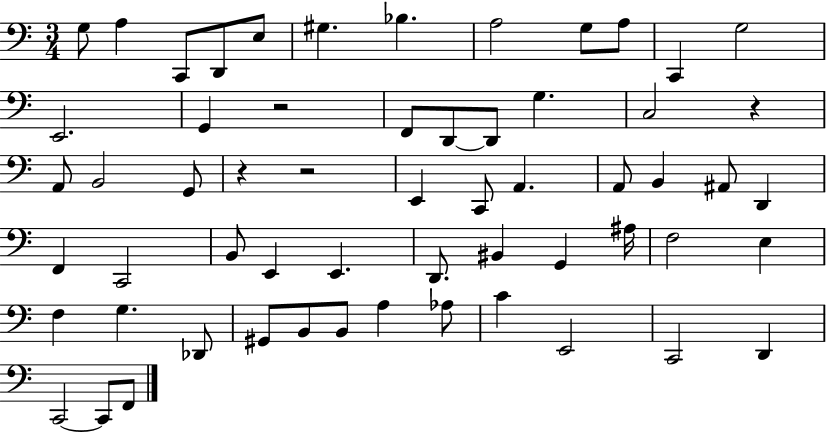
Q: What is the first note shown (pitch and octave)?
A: G3